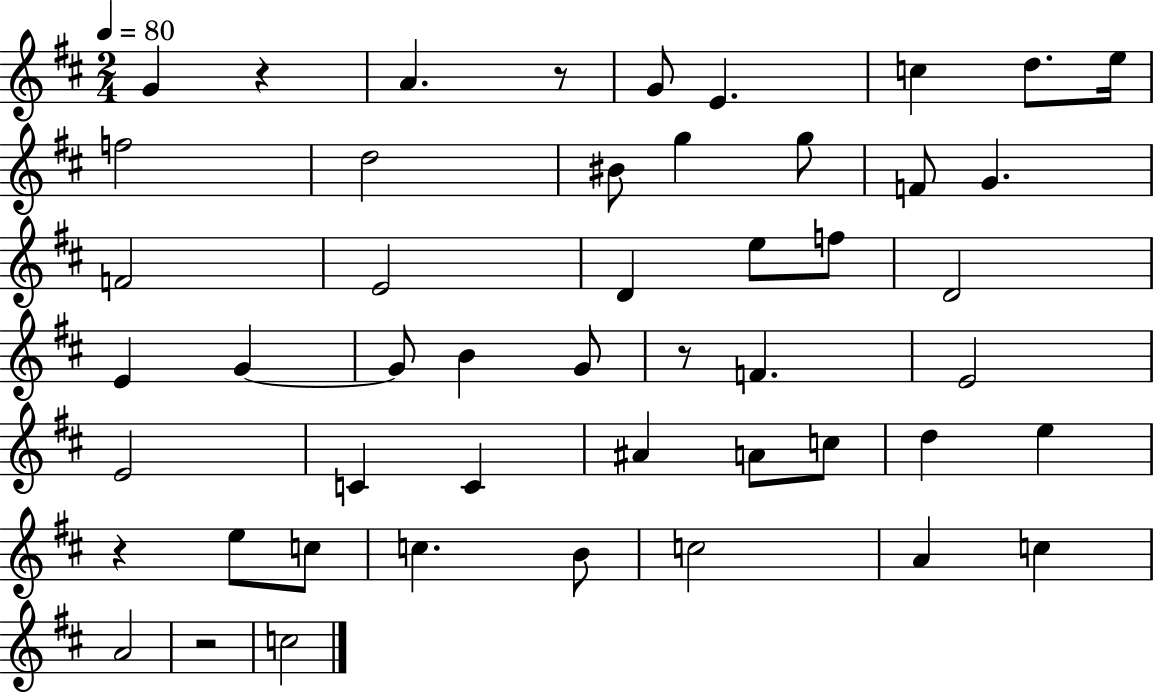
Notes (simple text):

G4/q R/q A4/q. R/e G4/e E4/q. C5/q D5/e. E5/s F5/h D5/h B#4/e G5/q G5/e F4/e G4/q. F4/h E4/h D4/q E5/e F5/e D4/h E4/q G4/q G4/e B4/q G4/e R/e F4/q. E4/h E4/h C4/q C4/q A#4/q A4/e C5/e D5/q E5/q R/q E5/e C5/e C5/q. B4/e C5/h A4/q C5/q A4/h R/h C5/h